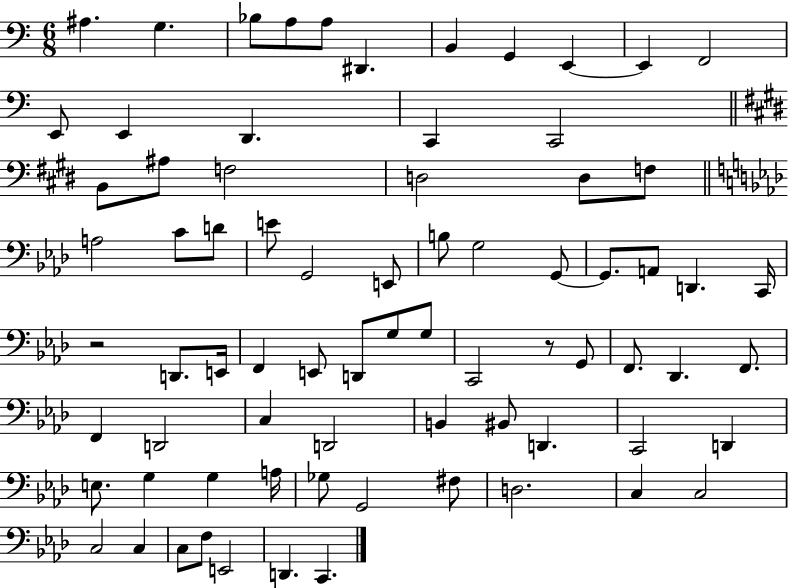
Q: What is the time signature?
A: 6/8